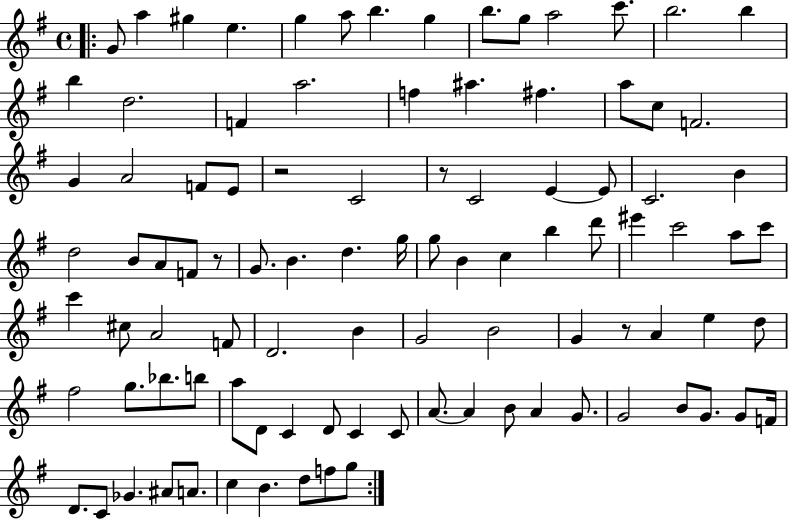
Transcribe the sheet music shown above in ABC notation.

X:1
T:
M:C
L:1/8
K:G
|: G a2 ^g2 e3 | g2 a b3 g2 | b3/2 g a4 c'3/2 | b6 b2 |
b2 d6 | =F2 a6 | =f2 ^a3 ^f3 | a c =F6 |
G2 A4 =F E | z4 C4 | z C4 E2- E | C6 B2 |
d4 B A =F z | G3/2 B3 d3 g/2 | g B2 c2 b2 d' | ^e'2 c'4 a c' |
c'2 ^c A4 =F | D6 B2 | G4 B4 | G2 z A2 e2 d |
f4 g3/2 _b3/2 =b | a D C2 D C2 C | A3/2- A2 B A2 G3/2 | G4 B G3/2 G =F/2 |
D3/2 C _G3 ^A =A3/2 | c2 B3 d =f g :|